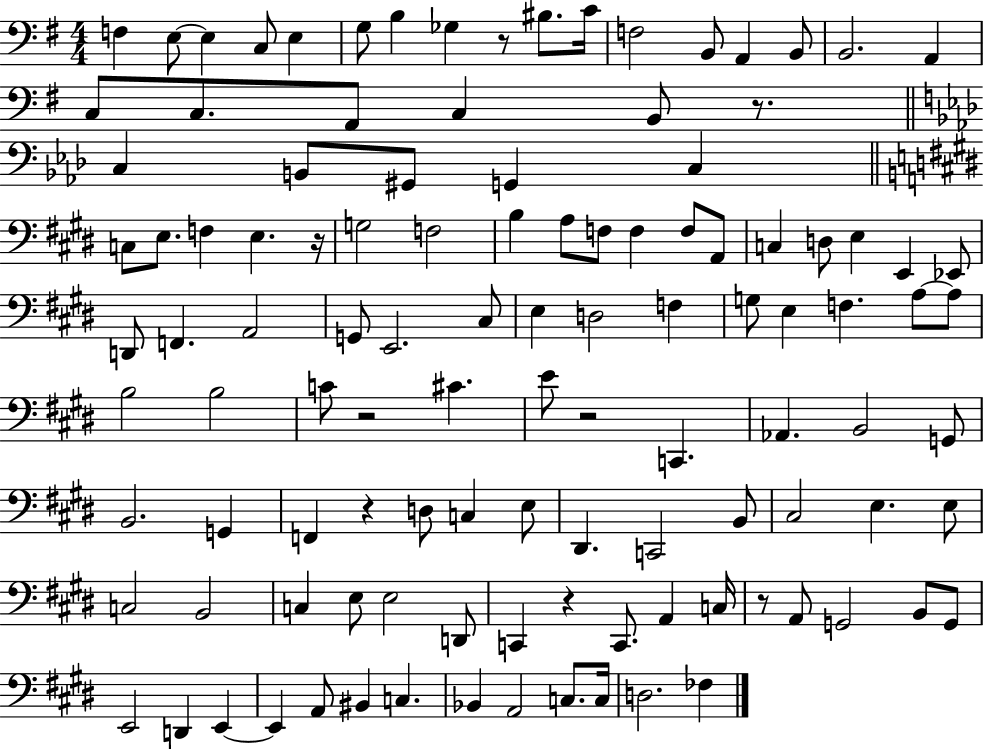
{
  \clef bass
  \numericTimeSignature
  \time 4/4
  \key g \major
  f4 e8~ e4 c8 e4 | g8 b4 ges4 r8 bis8. c'16 | f2 b,8 a,4 b,8 | b,2. a,4 | \break c8 c8. a,8 c4 b,8 r8. | \bar "||" \break \key f \minor c4 b,8 gis,8 g,4 c4 | \bar "||" \break \key e \major c8 e8. f4 e4. r16 | g2 f2 | b4 a8 f8 f4 f8 a,8 | c4 d8 e4 e,4 ees,8 | \break d,8 f,4. a,2 | g,8 e,2. cis8 | e4 d2 f4 | g8 e4 f4. a8~ a8 | \break b2 b2 | c'8 r2 cis'4. | e'8 r2 c,4. | aes,4. b,2 g,8 | \break b,2. g,4 | f,4 r4 d8 c4 e8 | dis,4. c,2 b,8 | cis2 e4. e8 | \break c2 b,2 | c4 e8 e2 d,8 | c,4 r4 c,8. a,4 c16 | r8 a,8 g,2 b,8 g,8 | \break e,2 d,4 e,4~ | e,4 a,8 bis,4 c4. | bes,4 a,2 c8. c16 | d2. fes4 | \break \bar "|."
}